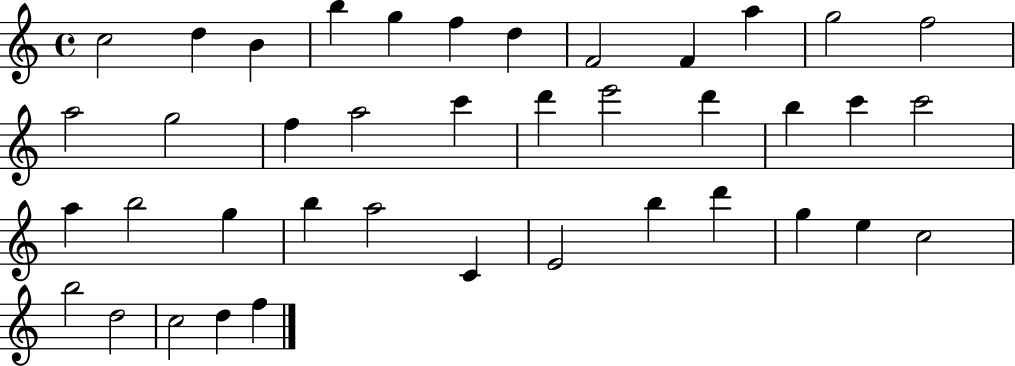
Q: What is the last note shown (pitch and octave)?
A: F5